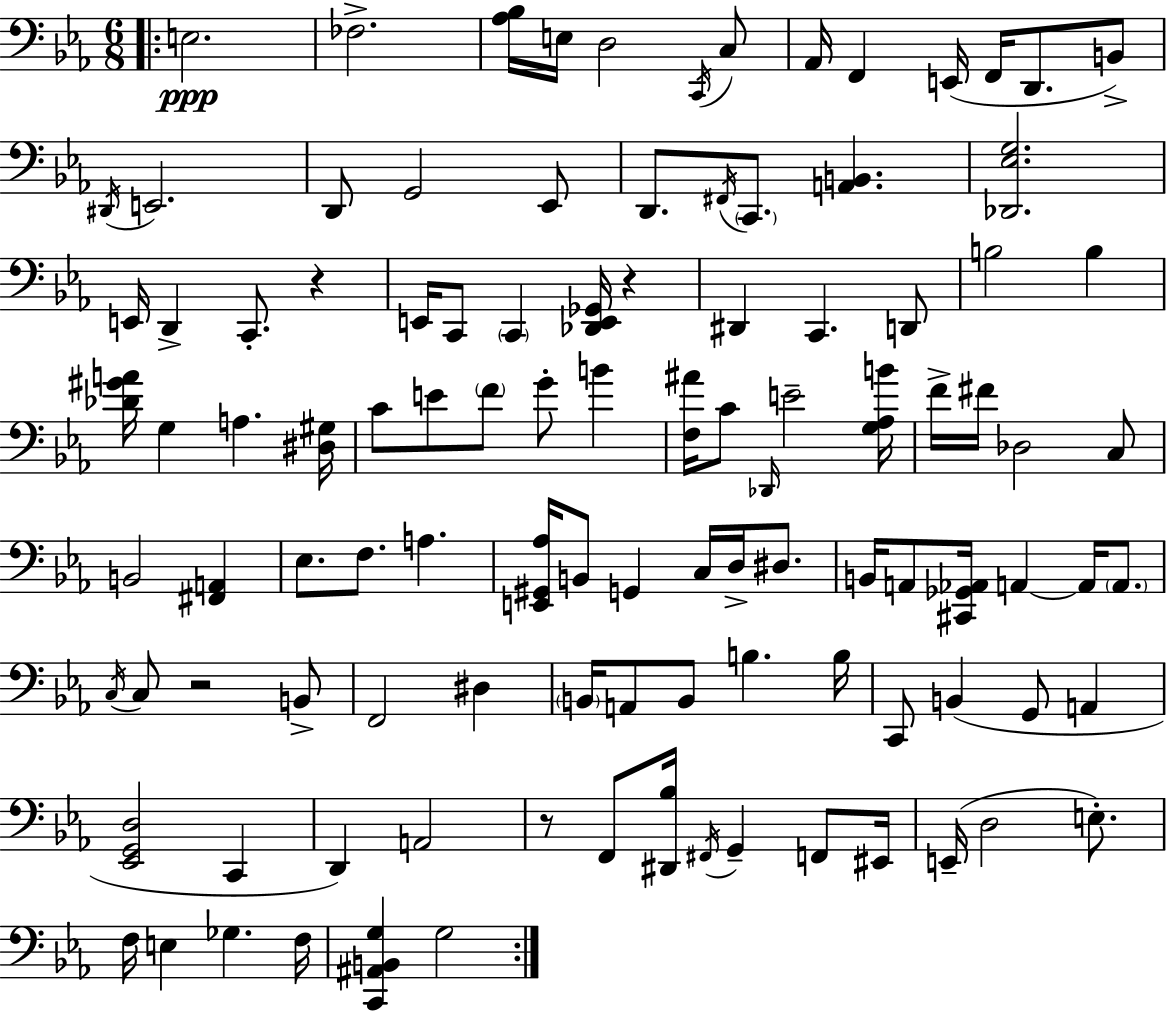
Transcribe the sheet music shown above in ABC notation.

X:1
T:
M:6/8
L:1/8
K:Eb clef=bass
|: !ppp!=E,6 | !accent!_F,6 | [A,B,]/2 =E,/2 D,4 {/C,,/2} C, | A,,/2 F,,2 (=E,,/2 F,,/2 D,,3/2 !accent!=B,,) |
{/^D,,/2} =E,,6 | D,, G,,4 E,, | D,,3/2 {/^F,,/2} C,,3/2 [=A,,=B,,]3 | [_D,,E,G,]6 |
=E,,/2 !accent!D,,2 .C,,3/2 z2 | =E,,/2 C,, C,,2 [_D,,=E,,_G,,]/2 z2 | ^D,,2 C,,3 =D,, | =B,4 =B,2 |
[_D^G=A]/2 =G,2 =A,3 [^D,^G,]/2 | C =E F .G =B2 | [F,^A]/2 C {_D,,/2} !tenuto!=E4 [G,_A,=B]/2 | !accent!F/2 ^F/2 _D,4 C, |
=B,,4 [^F,,=A,,]2 | E,3/2 F,3/2 =A,3 | [=E,,^G,,A,]/2 =B,, =G,,2 C,/2 !accent!D,/2 ^D,3/2 | =B,,/2 =A,, [^C,,_G,,_A,,]/2 =A,,2- =A,,/2 =A,,3/2 |
{/C,/2} C, z4 !accent!=B,, | F,,4 ^D,2 | =B,,/2 =A,, =B,, =B,3 =B,/2 | C,, (=B,,2 G,, =A,,2 |
[E,,G,,D,]4 C,,2 | D,,2) =A,,4 | z F,, [^D,,B,]/2 {/^F,,/2} !tenuto!G,,2 =F,, ^E,,/2 | (!tenuto!=E,,/2 D,4 .=E,3/2) |
F,/2 =E,2 _G,3 F,/2 | [C,,^A,,=B,,G,]2 G,4 :|